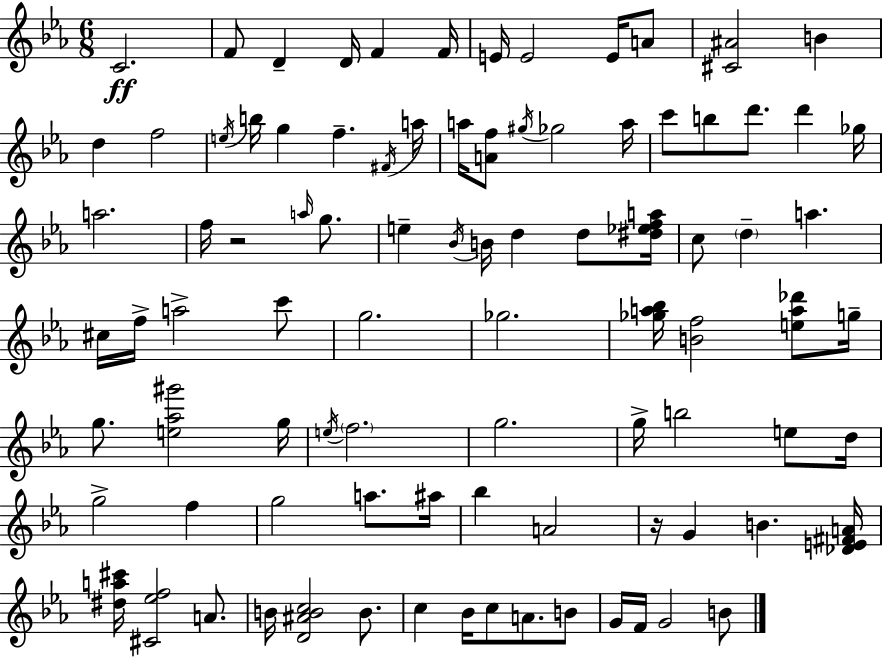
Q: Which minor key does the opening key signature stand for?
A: C minor